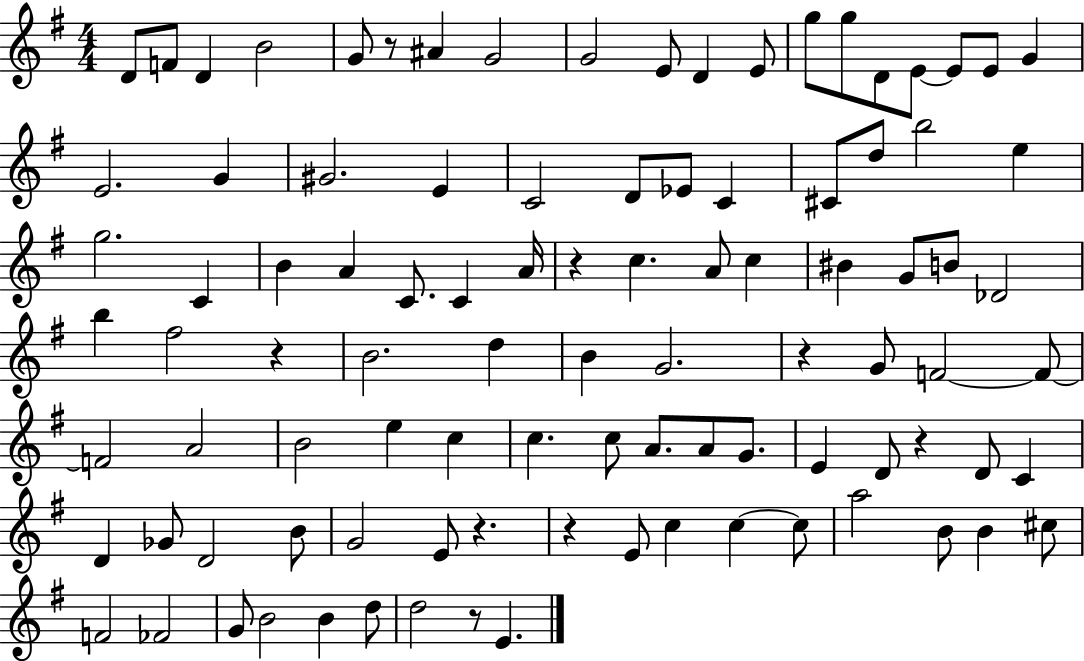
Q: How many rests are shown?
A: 8